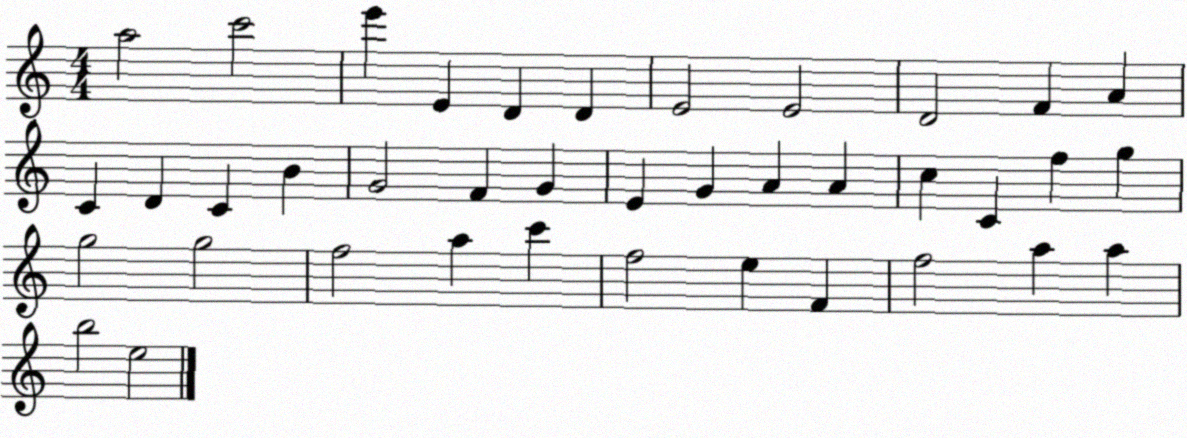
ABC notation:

X:1
T:
M:4/4
L:1/8
K:C
a4 c'4 | e'2 E2 D2 D2 | E4 E4 | D4 F2 A2 |
C2 D2 C2 B2 | G4 F2 G2 | E2 G2 A2 A2 | c2 C2 f2 g2 |
g4 g4 | f4 a2 c'2 | f4 e2 F2 | f4 a2 a2 |
b4 e4 |]